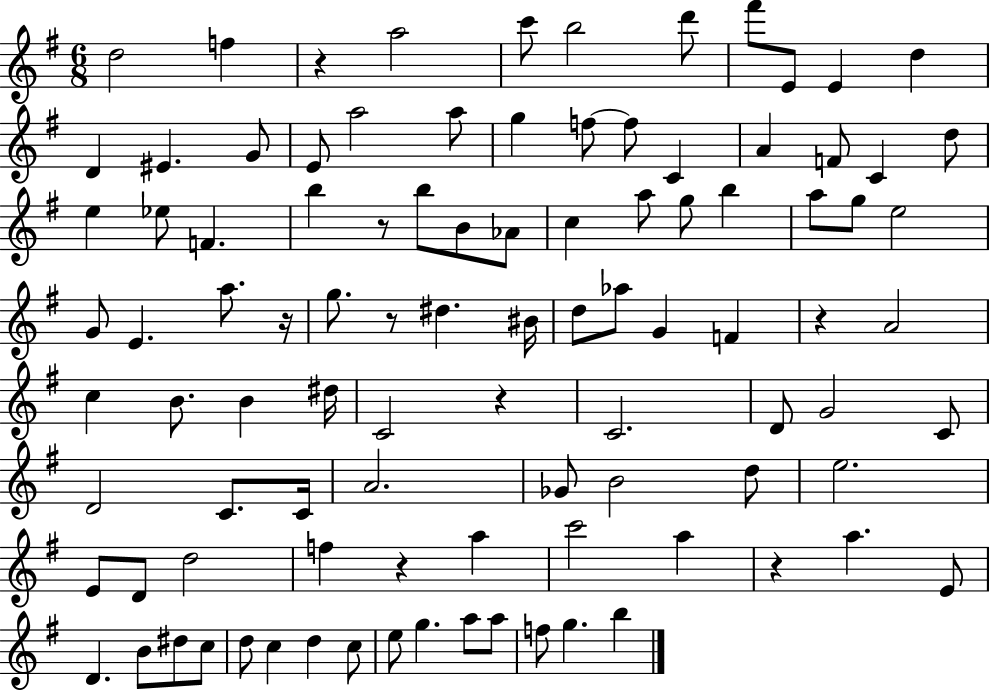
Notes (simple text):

D5/h F5/q R/q A5/h C6/e B5/h D6/e F#6/e E4/e E4/q D5/q D4/q E#4/q. G4/e E4/e A5/h A5/e G5/q F5/e F5/e C4/q A4/q F4/e C4/q D5/e E5/q Eb5/e F4/q. B5/q R/e B5/e B4/e Ab4/e C5/q A5/e G5/e B5/q A5/e G5/e E5/h G4/e E4/q. A5/e. R/s G5/e. R/e D#5/q. B#4/s D5/e Ab5/e G4/q F4/q R/q A4/h C5/q B4/e. B4/q D#5/s C4/h R/q C4/h. D4/e G4/h C4/e D4/h C4/e. C4/s A4/h. Gb4/e B4/h D5/e E5/h. E4/e D4/e D5/h F5/q R/q A5/q C6/h A5/q R/q A5/q. E4/e D4/q. B4/e D#5/e C5/e D5/e C5/q D5/q C5/e E5/e G5/q. A5/e A5/e F5/e G5/q. B5/q